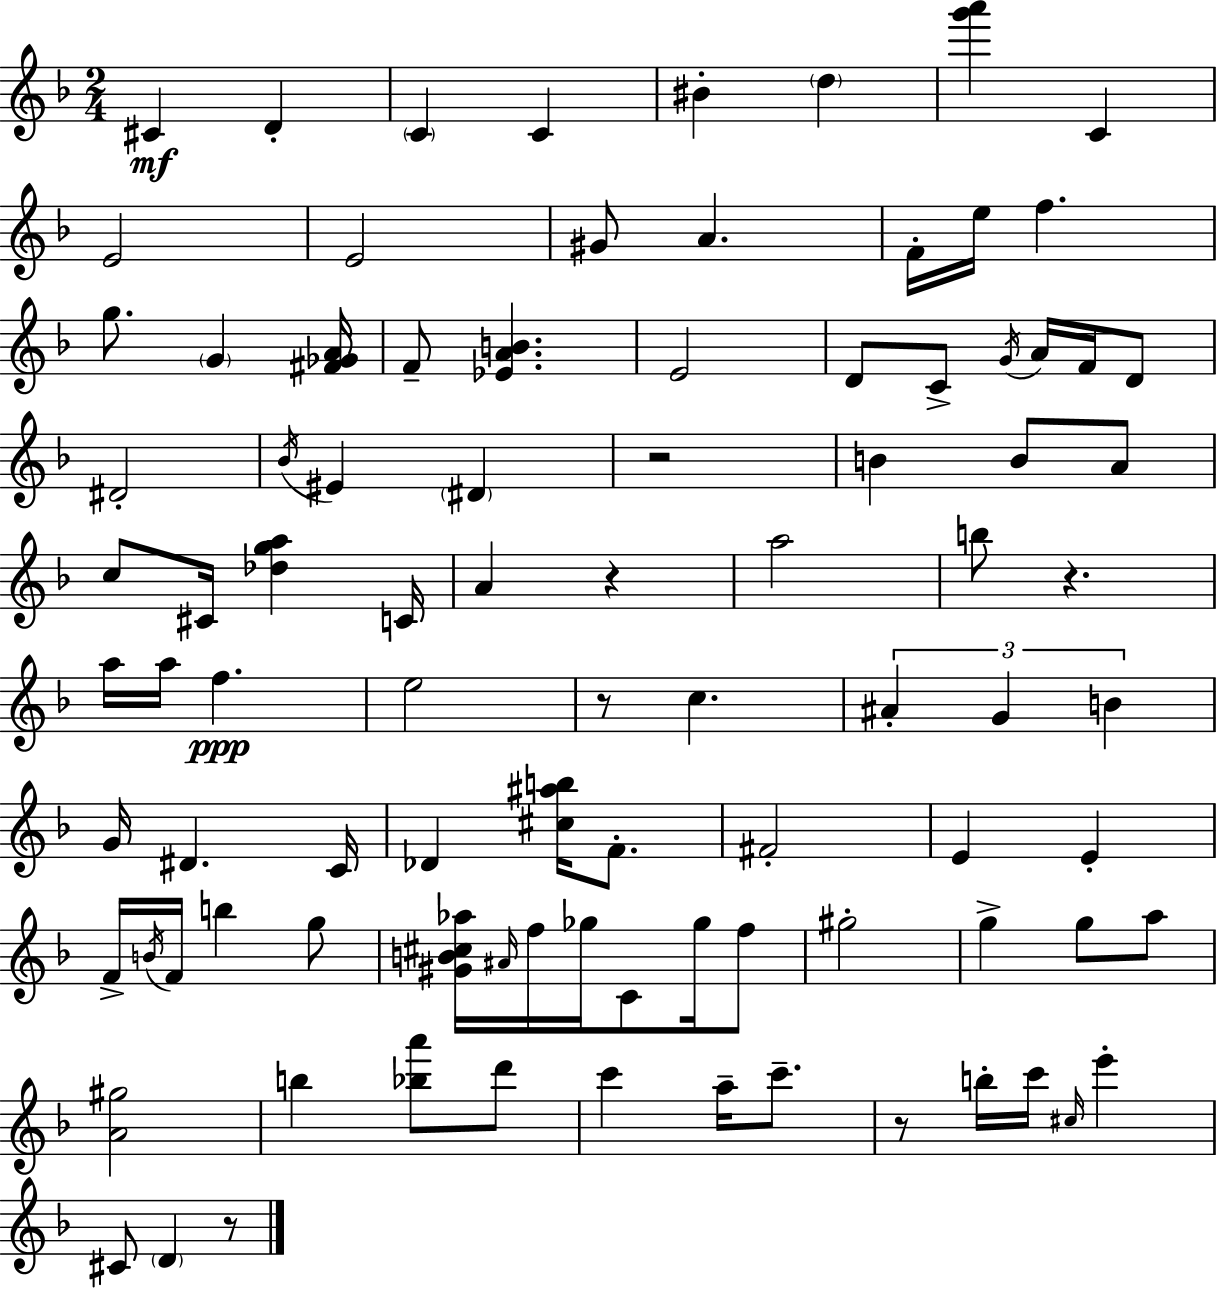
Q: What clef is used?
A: treble